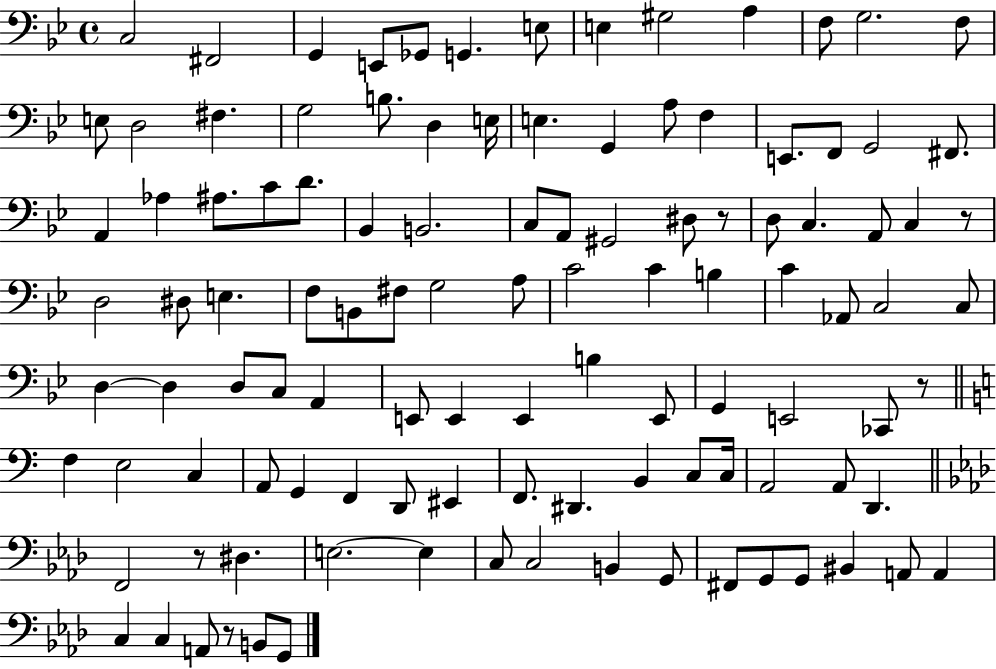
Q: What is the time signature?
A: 4/4